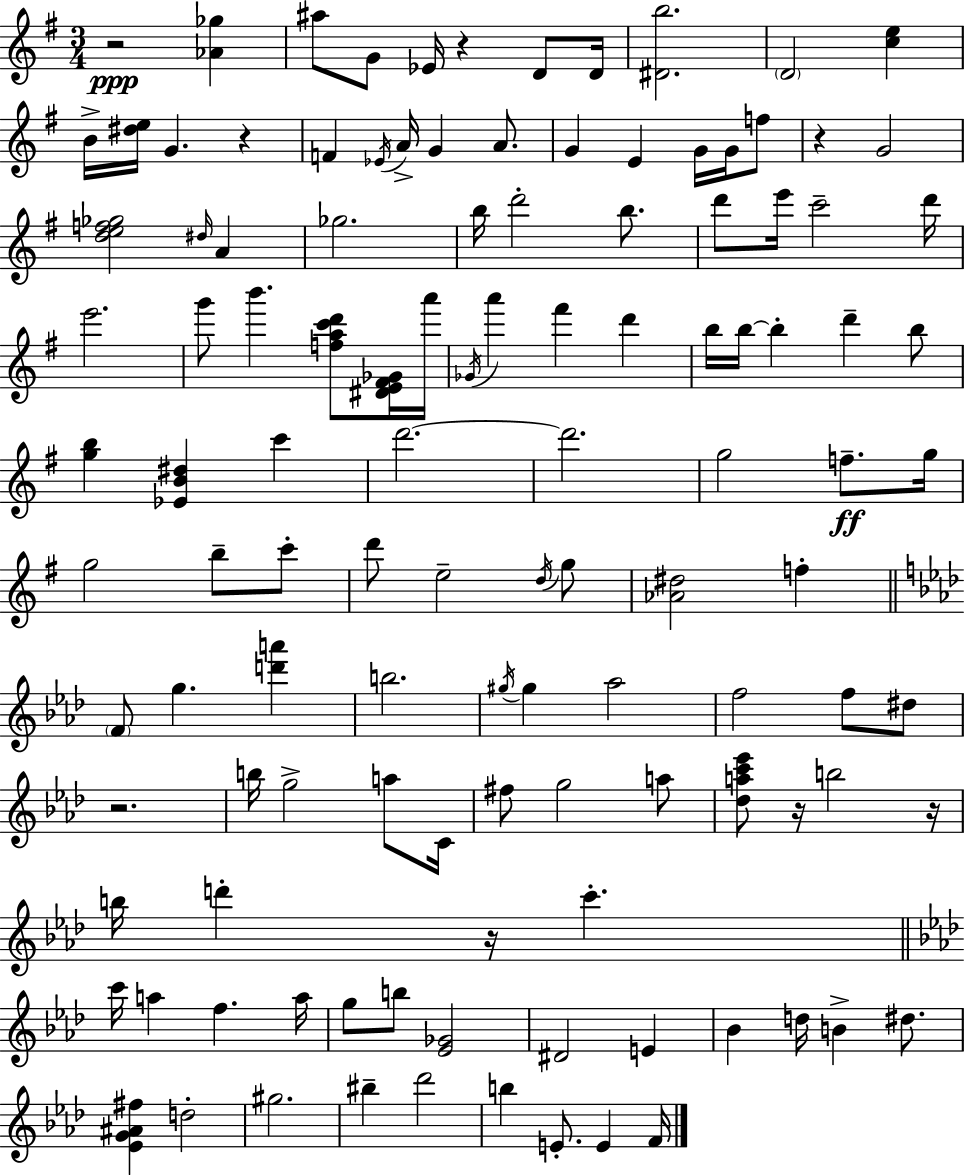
R/h [Ab4,Gb5]/q A#5/e G4/e Eb4/s R/q D4/e D4/s [D#4,B5]/h. D4/h [C5,E5]/q B4/s [D#5,E5]/s G4/q. R/q F4/q {Eb4/s} A4/s G4/q A4/e. G4/q E4/q G4/s G4/s F5/e R/q G4/h [D5,E5,F5,Gb5]/h {D#5/s} A4/q Gb5/h. B5/s D6/h B5/e. D6/e E6/s C6/h D6/s E6/h. G6/e B6/q. [F5,A5,C6,D6]/e [D#4,E4,F#4,Gb4]/s A6/s {Gb4/s} A6/q F#6/q D6/q B5/s B5/s B5/q D6/q B5/e [G5,B5]/q [Eb4,B4,D#5]/q C6/q D6/h. D6/h. G5/h F5/e. G5/s G5/h B5/e C6/e D6/e E5/h {D5/s} G5/e [Ab4,D#5]/h F5/q F4/e G5/q. [D6,A6]/q B5/h. {G#5/s} G#5/q Ab5/h F5/h F5/e D#5/e R/h. B5/s G5/h A5/e C4/s F#5/e G5/h A5/e [Db5,A5,C6,Eb6]/e R/s B5/h R/s B5/s D6/q R/s C6/q. C6/s A5/q F5/q. A5/s G5/e B5/e [Eb4,Gb4]/h D#4/h E4/q Bb4/q D5/s B4/q D#5/e. [Eb4,G4,A#4,F#5]/q D5/h G#5/h. B#5/q Db6/h B5/q E4/e. E4/q F4/s